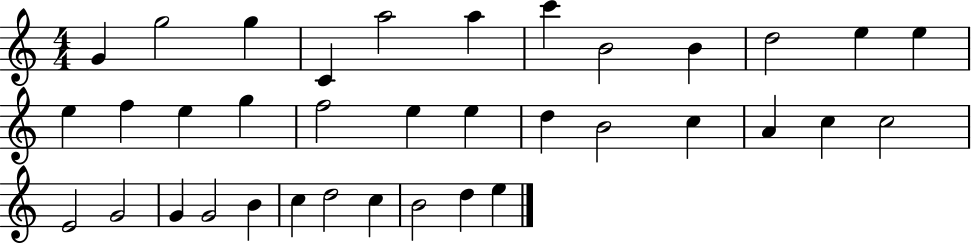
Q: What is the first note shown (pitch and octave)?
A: G4